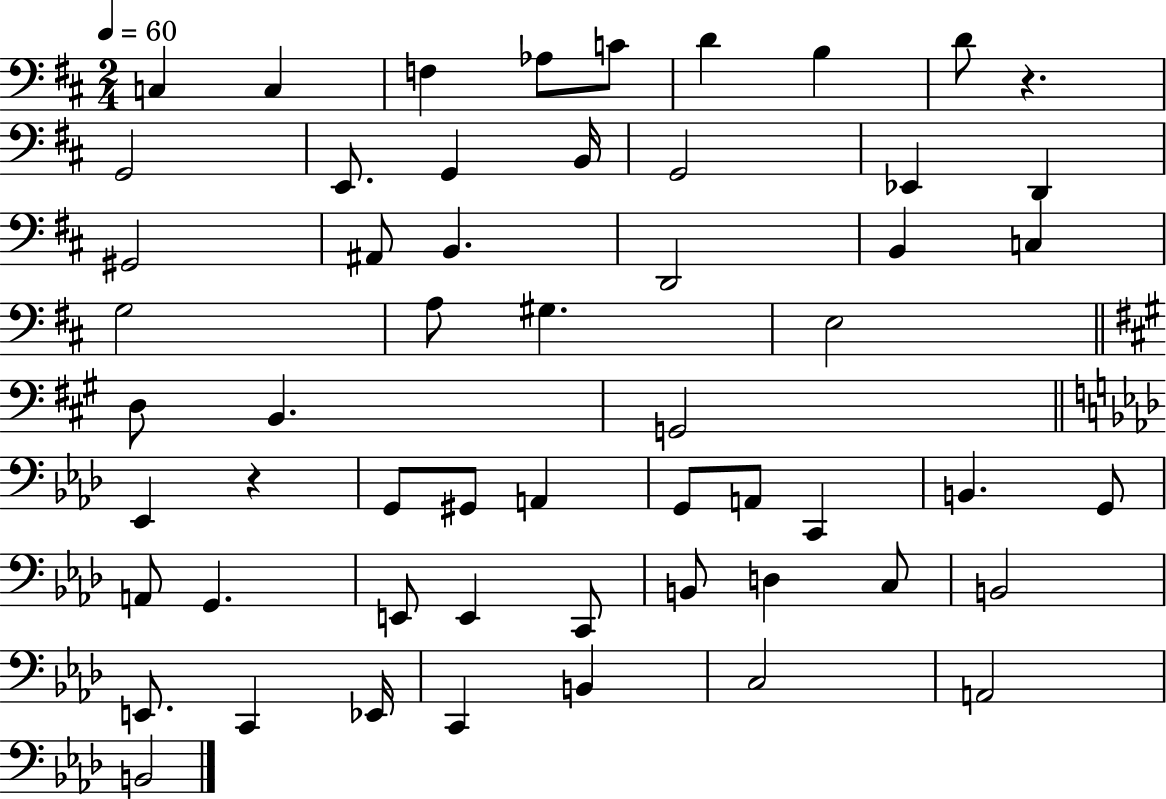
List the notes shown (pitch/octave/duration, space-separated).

C3/q C3/q F3/q Ab3/e C4/e D4/q B3/q D4/e R/q. G2/h E2/e. G2/q B2/s G2/h Eb2/q D2/q G#2/h A#2/e B2/q. D2/h B2/q C3/q G3/h A3/e G#3/q. E3/h D3/e B2/q. G2/h Eb2/q R/q G2/e G#2/e A2/q G2/e A2/e C2/q B2/q. G2/e A2/e G2/q. E2/e E2/q C2/e B2/e D3/q C3/e B2/h E2/e. C2/q Eb2/s C2/q B2/q C3/h A2/h B2/h